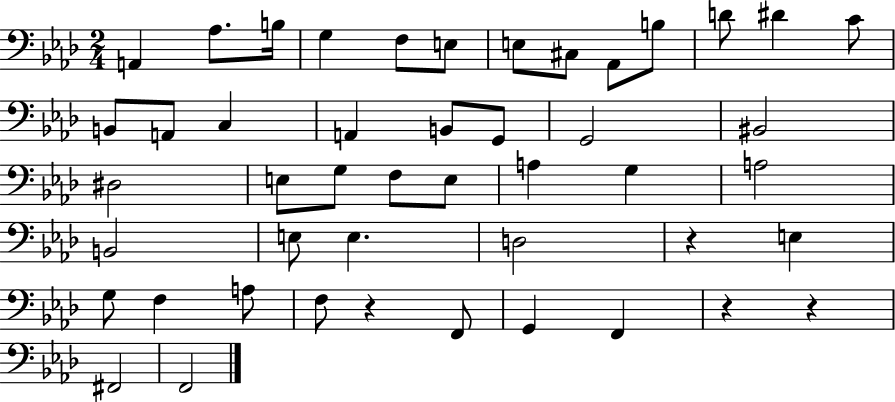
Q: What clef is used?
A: bass